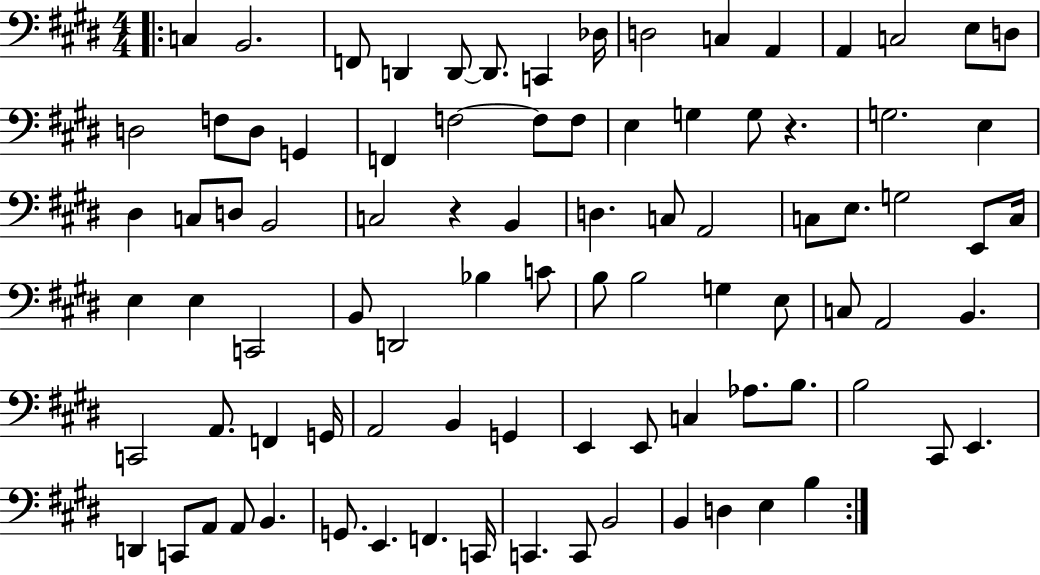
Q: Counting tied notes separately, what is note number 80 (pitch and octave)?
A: C2